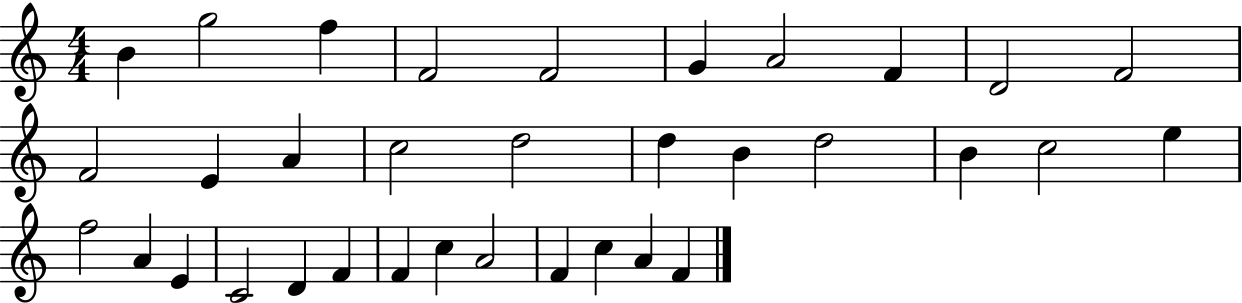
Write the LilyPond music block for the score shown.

{
  \clef treble
  \numericTimeSignature
  \time 4/4
  \key c \major
  b'4 g''2 f''4 | f'2 f'2 | g'4 a'2 f'4 | d'2 f'2 | \break f'2 e'4 a'4 | c''2 d''2 | d''4 b'4 d''2 | b'4 c''2 e''4 | \break f''2 a'4 e'4 | c'2 d'4 f'4 | f'4 c''4 a'2 | f'4 c''4 a'4 f'4 | \break \bar "|."
}